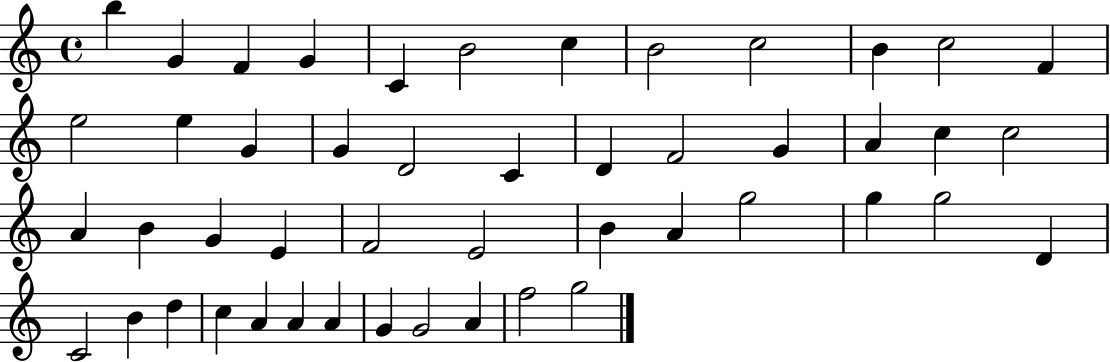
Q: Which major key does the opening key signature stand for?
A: C major